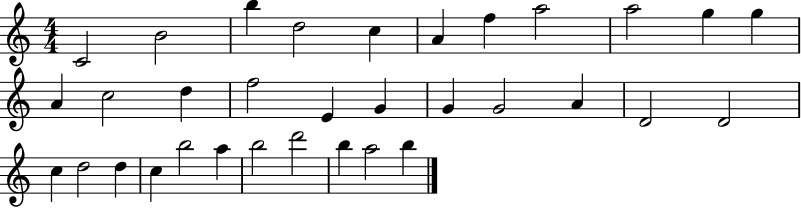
C4/h B4/h B5/q D5/h C5/q A4/q F5/q A5/h A5/h G5/q G5/q A4/q C5/h D5/q F5/h E4/q G4/q G4/q G4/h A4/q D4/h D4/h C5/q D5/h D5/q C5/q B5/h A5/q B5/h D6/h B5/q A5/h B5/q